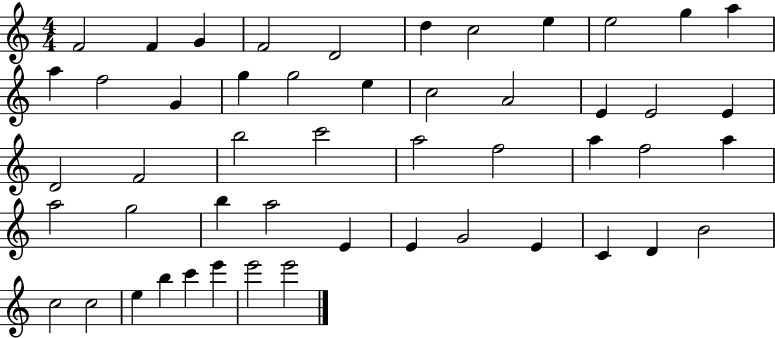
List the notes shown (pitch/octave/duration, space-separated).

F4/h F4/q G4/q F4/h D4/h D5/q C5/h E5/q E5/h G5/q A5/q A5/q F5/h G4/q G5/q G5/h E5/q C5/h A4/h E4/q E4/h E4/q D4/h F4/h B5/h C6/h A5/h F5/h A5/q F5/h A5/q A5/h G5/h B5/q A5/h E4/q E4/q G4/h E4/q C4/q D4/q B4/h C5/h C5/h E5/q B5/q C6/q E6/q E6/h E6/h